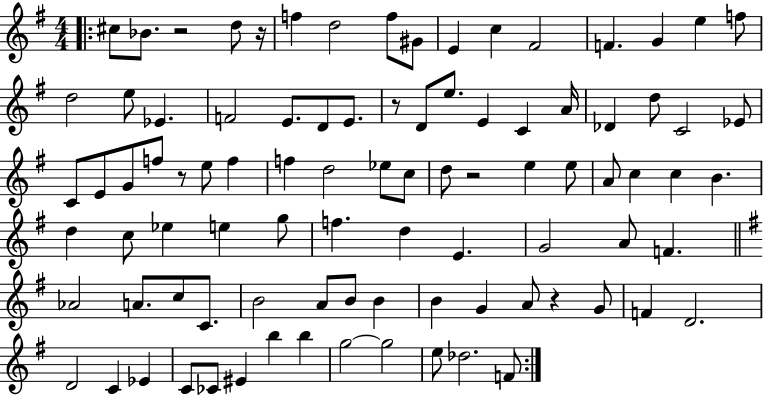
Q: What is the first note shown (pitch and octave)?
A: C#5